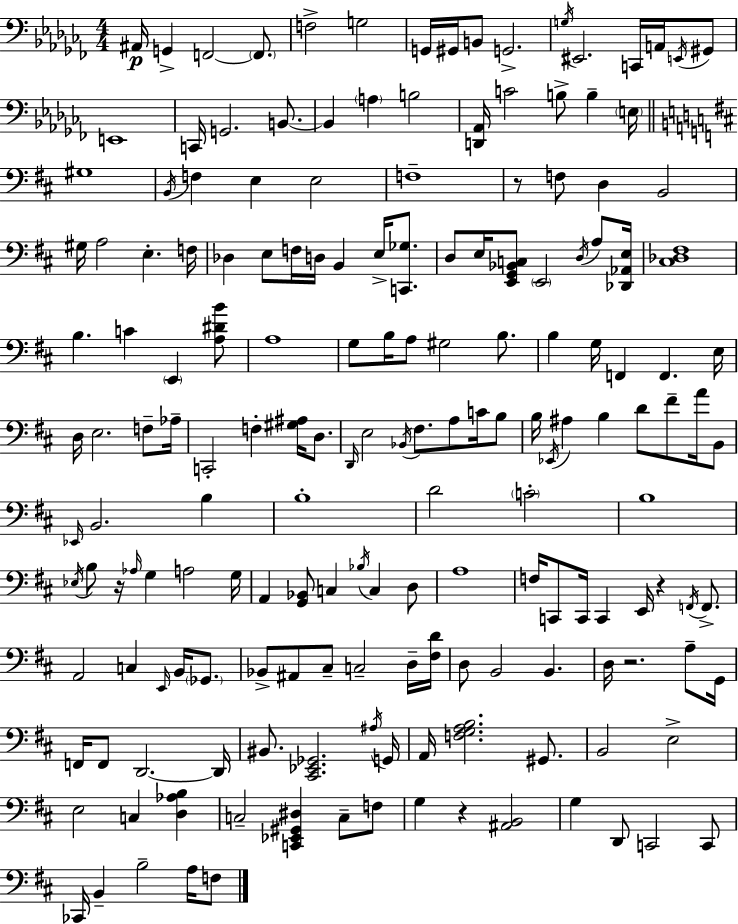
{
  \clef bass
  \numericTimeSignature
  \time 4/4
  \key aes \minor
  ais,16\p g,4-> f,2~ \parenthesize f,8. | f2-> g2 | g,16 gis,16 b,8 g,2.-> | \acciaccatura { g16 } eis,2. c,16 a,16 \acciaccatura { e,16 } gis,8 | \break e,1 | c,16 g,2. b,8.~ | b,4 \parenthesize a4 b2 | <d, aes,>16 c'2 b8-> b4-- \parenthesize e16 | \break \bar "||" \break \key d \major gis1 | \acciaccatura { b,16 } f4 e4 e2 | f1-- | r8 f8 d4 b,2 | \break gis16 a2 e4.-. f16 | des4 e8 f16 d16 b,4 e16-> <c, ges>8. | d8 e16 <e, g, bes, c>8 \parenthesize e,2 \acciaccatura { d16 } a8 <des, aes, e>16 | <cis des fis>1 | \break b4. c'4 \parenthesize e,4 <a dis' b'>8 | a1 | g8 b16 a8 gis2 b8. | b4 g16 f,4 f,4. e16 | \break d16 e2. f8-- aes16-- | c,2-. f4-. <gis ais>16 d8. | \grace { d,16 } e2 \acciaccatura { bes,16 } fis8. a8 c'16 b8 | b16 \acciaccatura { ees,16 } ais4 b4 d'8 fis'8-- a'16 b,8 | \break \grace { ees,16 } b,2. b4 | b1-. | d'2 \parenthesize c'2-. | b1 | \break \acciaccatura { ees16 } b8 r16 \grace { aes16 } g4 a2 g16 | a,4 <g, bes,>8 c4 \acciaccatura { bes16 } c4 d8 | a1 | f16 c,8 c,16 c,4 e,16 r4 \acciaccatura { f,16 } f,8.-> | \break a,2 c4 \grace { e,16 } b,16 \parenthesize ges,8. | bes,8-> ais,8 cis8-- c2-- d16-- <fis d'>16 | d8 b,2 b,4. | d16 r2. a8-- g,16 | \break f,16 f,8 d,2.~ d,16 | bis,8. <cis, ees, ges,>2. \acciaccatura { ais16 } g,16 | a,16 <f g a b>2. gis,8. | b,2 e2-> | \break e2 c4 <d aes b>4 | c2-- <c, ees, gis, dis>4 c8-- f8 | g4 r4 <ais, b,>2 | g4 d,8 c,2 c,8 | \break ces,16 b,4-- b2-- a16 f8 | \bar "|."
}